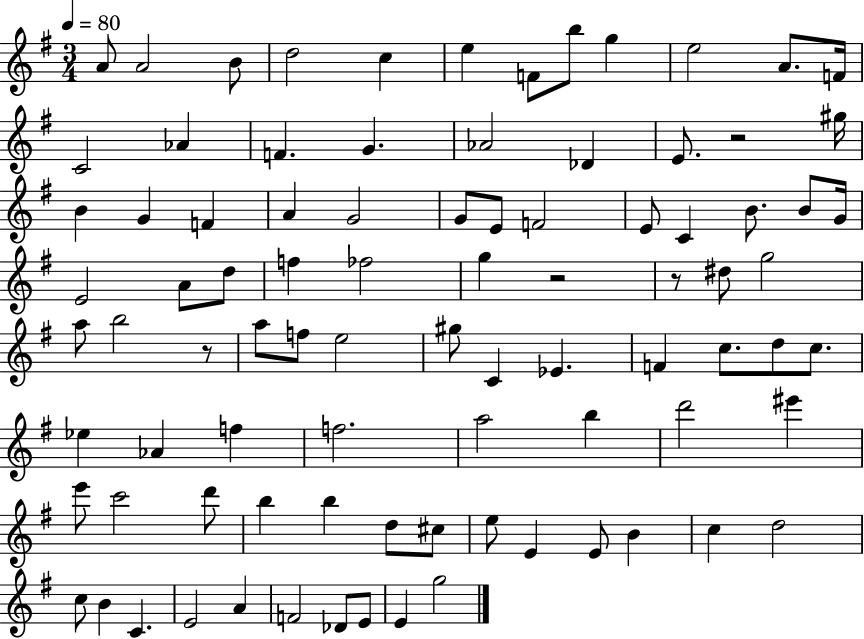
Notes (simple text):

A4/e A4/h B4/e D5/h C5/q E5/q F4/e B5/e G5/q E5/h A4/e. F4/s C4/h Ab4/q F4/q. G4/q. Ab4/h Db4/q E4/e. R/h G#5/s B4/q G4/q F4/q A4/q G4/h G4/e E4/e F4/h E4/e C4/q B4/e. B4/e G4/s E4/h A4/e D5/e F5/q Fb5/h G5/q R/h R/e D#5/e G5/h A5/e B5/h R/e A5/e F5/e E5/h G#5/e C4/q Eb4/q. F4/q C5/e. D5/e C5/e. Eb5/q Ab4/q F5/q F5/h. A5/h B5/q D6/h E#6/q E6/e C6/h D6/e B5/q B5/q D5/e C#5/e E5/e E4/q E4/e B4/q C5/q D5/h C5/e B4/q C4/q. E4/h A4/q F4/h Db4/e E4/e E4/q G5/h